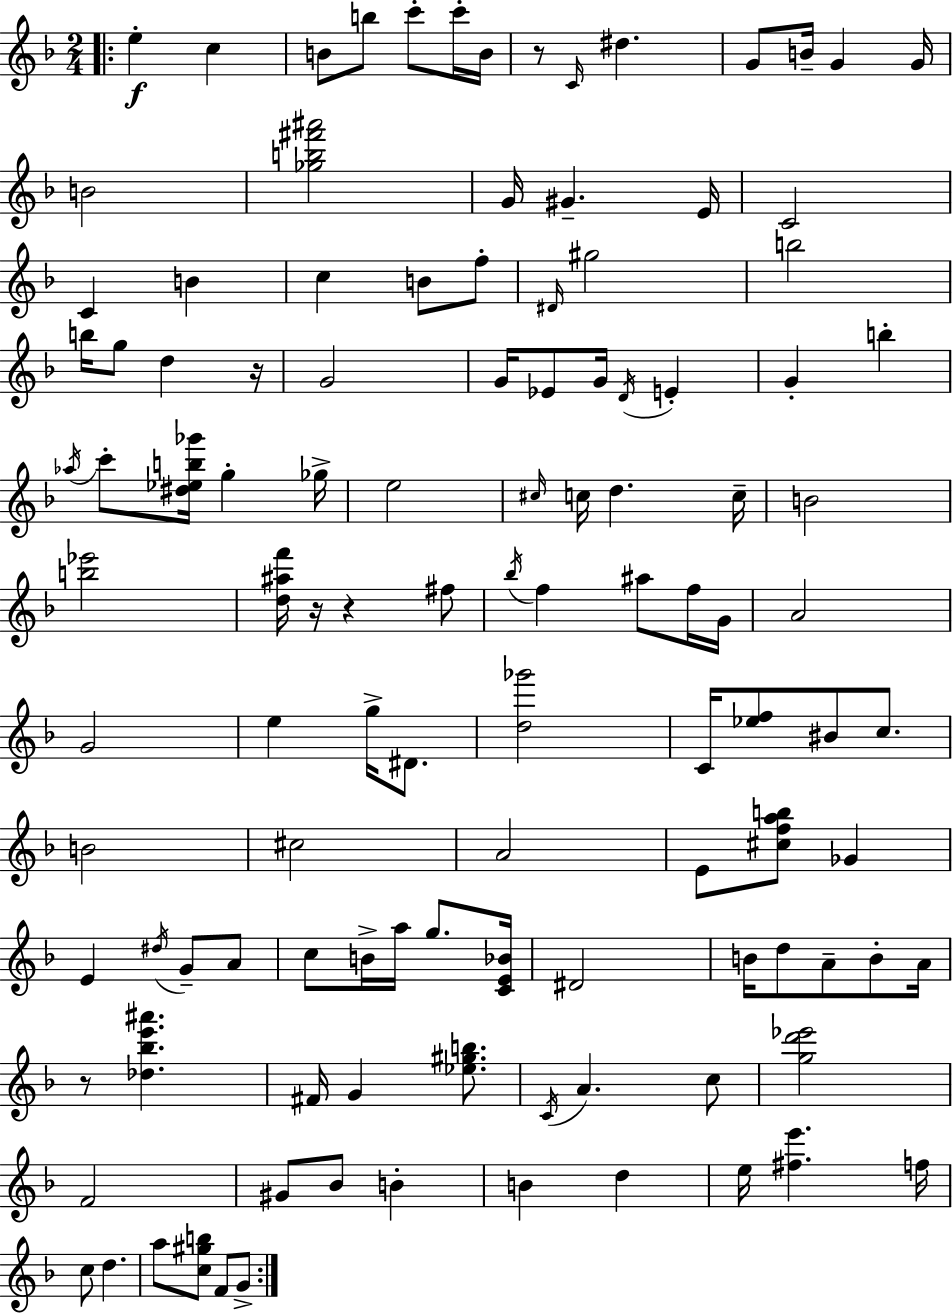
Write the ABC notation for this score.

X:1
T:
M:2/4
L:1/8
K:Dm
|: !f!.e2 c2 | =B =b .c' .c'/2 =B/2 | z {C/2} ^d3 | G !tenuto!=B/2 G2 G/2 |
=B4 | [_g=b^f'^a']4 | G/2 !tenuto!^G3 E/2 | C4 |
C2 =B2 | c2 =B .f | {^D/2} ^g4 | =b4 |
=b/2 g d2 z/2 | G4 | G/2 _E G/2 {/D/2} .=E2 | .G2 .=b2 |
{/_a/2} .c' [^d_e=b_g']/2 .=g2 !accent!_g/2 | e4 | {^c/2} =c/2 d3 !tenuto!=c/2 | =B4 |
[=b_e']4 | [d^af']/2 z/2 z2 ^f | {/b/2} f2 ^a f/2 G/2 | A4 |
G4 | e2 !accent!g/2 ^D3/2 | [d_g']4 | C/2 [_ef] ^B c3/2 |
=B4 | ^c4 | A4 | E [^cfa=b] _G2 |
E2 {/^d/2} !tenuto!G A | c !accent!=B/2 a/2 g3/2 [CE_B]/2 | ^D4 | =B/2 d !tenuto!A .=B A/2 |
z [_dbe'^a']3 | ^F/2 G2 [_e^g=b]3/2 | {/C/2} A3 c | [gd'_e']4 |
F4 | ^G B .=B2 | =B2 d2 | e/2 [^fe']3 =f/2 |
c d3 | a [c^g=b] F !accent!=G :|